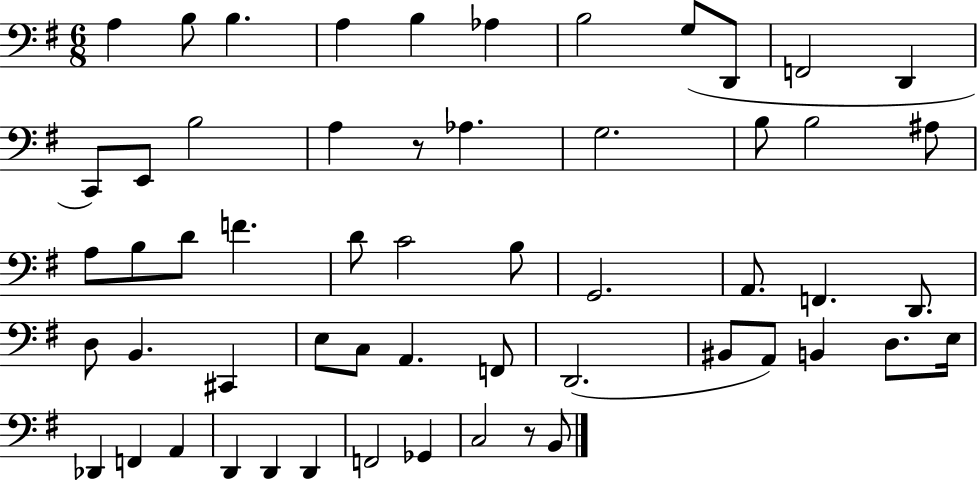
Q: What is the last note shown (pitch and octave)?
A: B2